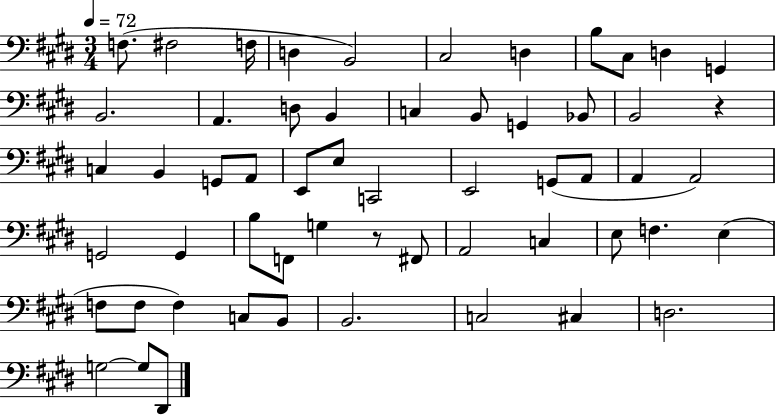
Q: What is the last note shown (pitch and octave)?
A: D#2